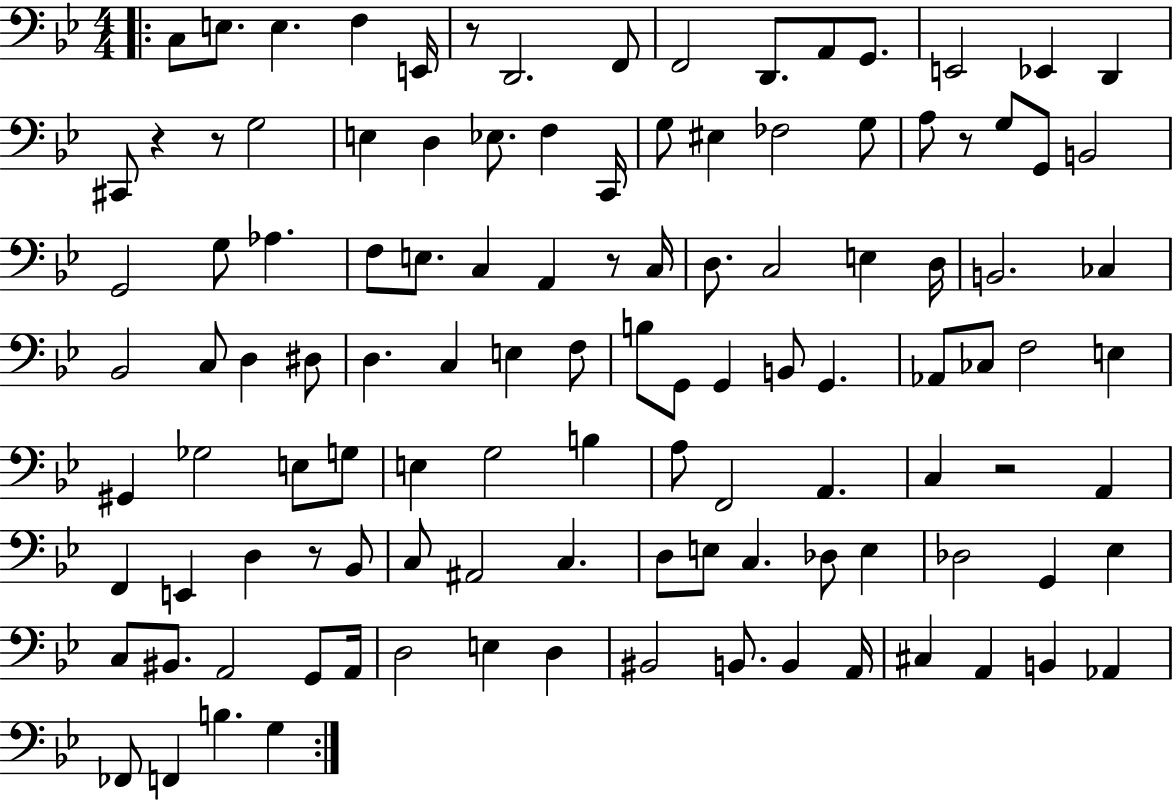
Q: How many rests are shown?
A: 7